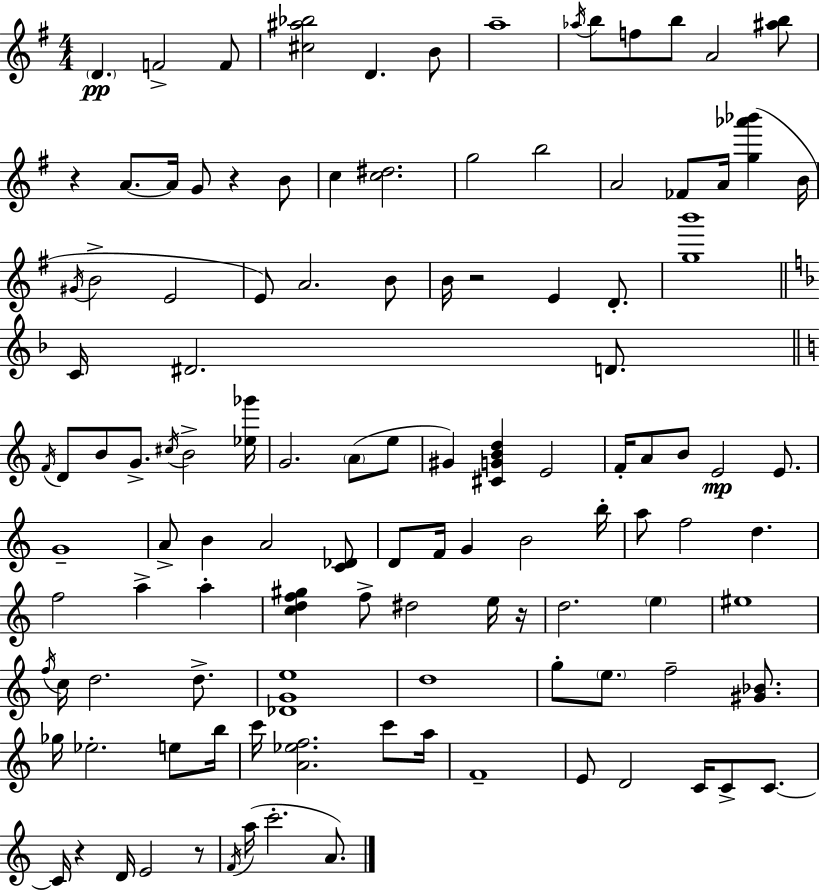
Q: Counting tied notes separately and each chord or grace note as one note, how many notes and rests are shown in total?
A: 117